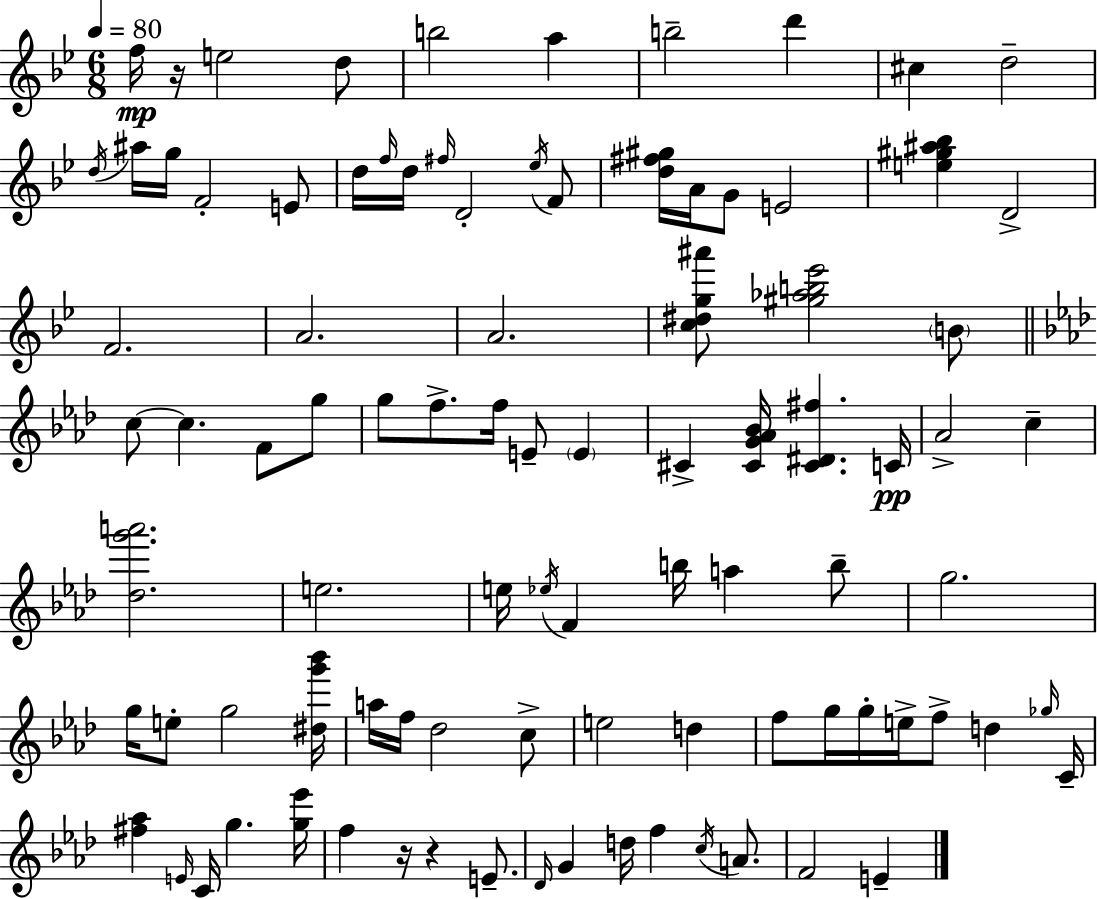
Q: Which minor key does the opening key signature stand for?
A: G minor